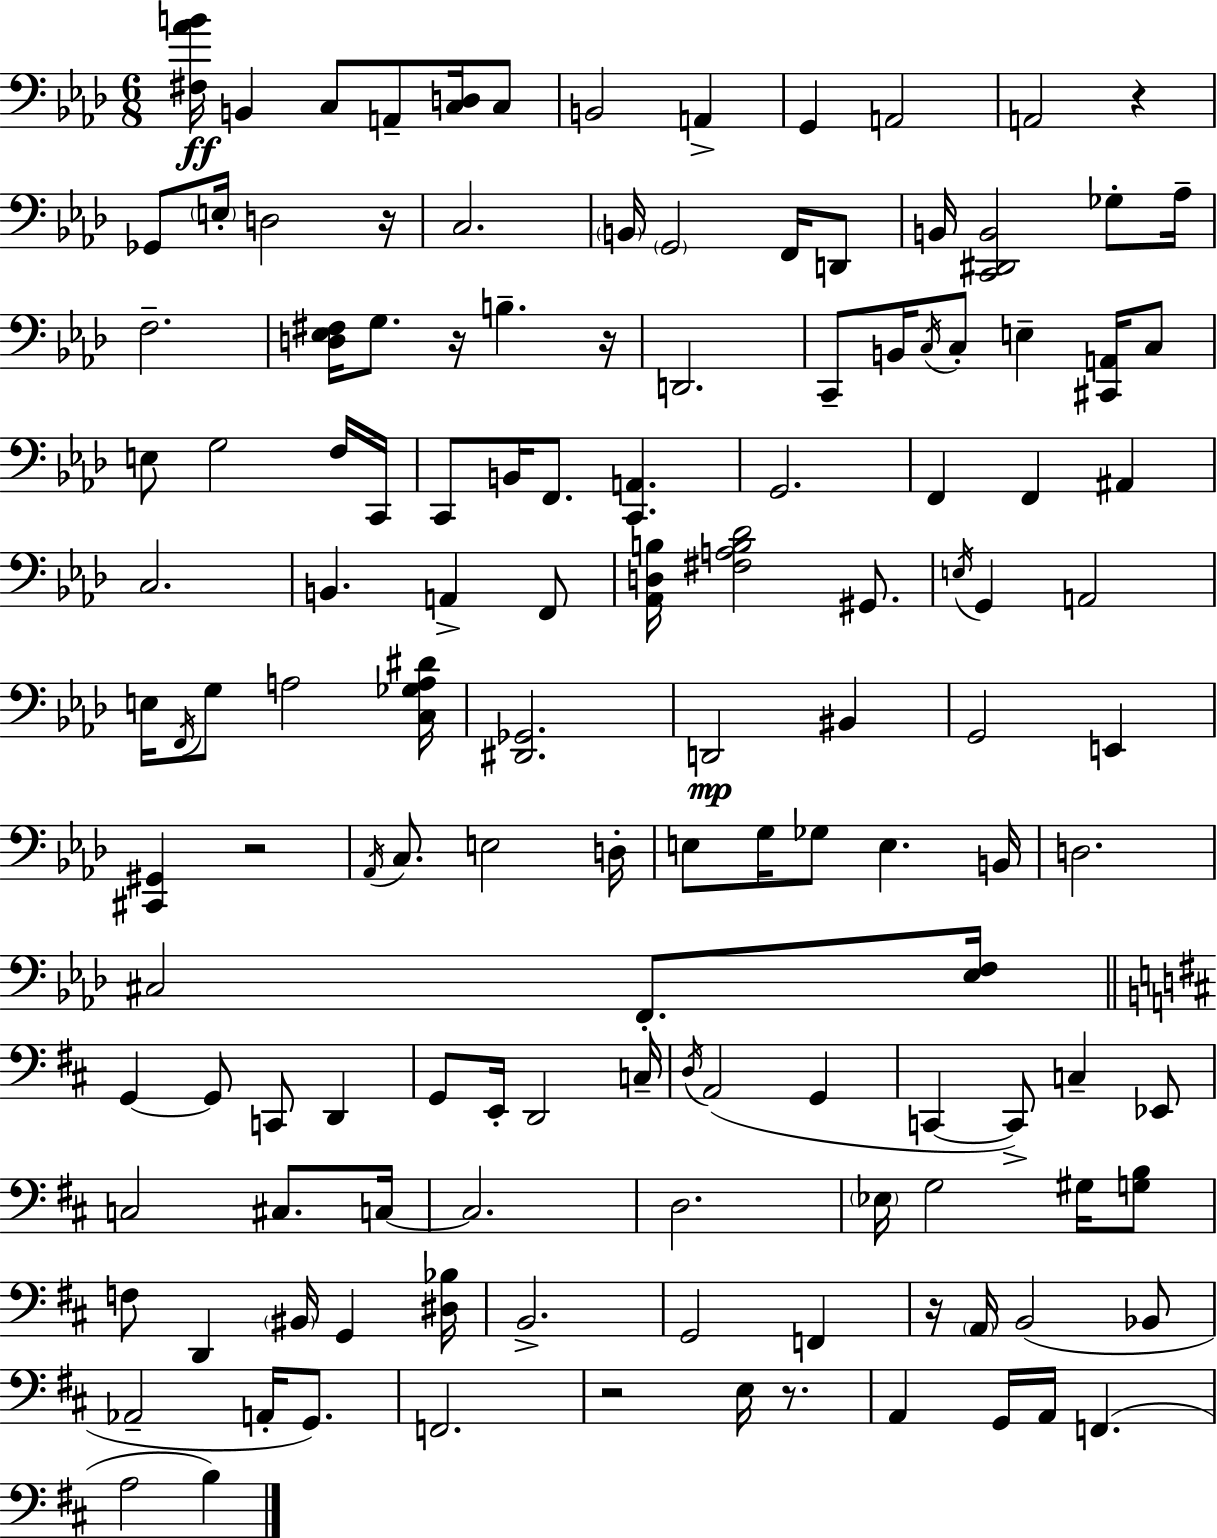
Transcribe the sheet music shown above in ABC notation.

X:1
T:
M:6/8
L:1/8
K:Fm clef=bass
!ff![^F,A=B]/2 =B,,2 C, !tenuto!=A,, [C,=D,]/2 C, | =B,,4 !accent!=A,,2 | G,,2 =A,,4 | =A,,4 z2 |
_G,, .=E,/2 =D,4 z/2 | C,6 | =B,,/2 G,,4 F,,/2 =D,, | =B,,/2 [C,,^D,,=B,,]4 ._G, !tenuto!A,/2 |
!tenuto!F,6 | [=D,E,^F,]/2 G,3/2 z/2 !tenuto!=B,3 z/2 | =D,,6 | !tenuto!C,, =B,,/2 {/C,/2} .C, !tenuto!=E,2 [^C,,=A,,]/2 =C, |
=E, G,4 F,/2 C,,/2 | C,, =B,,/2 F,,3/2 [C,,=A,,]3 | G,,6 | F,,2 F,,2 ^A,,2 |
C,6 | =B,,3 !accent!=A,,2 F,, | [A,,=D,=B,]/2 [^F,=A,=B,_D]4 ^G,,3/2 | {/=E,/2} G,,2 =A,,4 |
=E,/2 {/F,,/2} G, =A,4 [C,_G,=A,^D]/2 | [^D,,_G,,]6 | !mp!=D,,4 ^B,,2 | G,,4 =E,,2 |
[^C,,^G,,]2 z4 | {/A,,/2} C,3/2 =E,4 .=D,/2 | =E, G,/2 _G, =E,3 =B,,/2 | =D,6 |
^C,4 .F,,3/2 [E,F,]/2 ||
K:Bm clef=bass
G,,2- G,, =C,, D,,2 | G,, .E,,/2 D,,4 !tenuto!=C,/2 | {/D,/2} (A,,4 G,,2 | =C,,2- !accent!=C,,) !tenuto!=C,2 _E,, |
=C,4 ^C,3/2 =C,/2- | =C,6 | D,6 | _E,/2 G,4 ^G,/2 [=G,B,] |
=F, D,,2 ^B,,/2 G,,2 [^D,_B,]/2 | !accent!B,,6 | G,,4 =F,,2 | z/2 A,,/2 (B,,4 _B,, |
!tenuto!_A,,4 .=A,,/2 G,,3/2) | =F,,6 | z4 E,/2 z3/2 | A,,2 G,,/2 A,,/2 (=F,,3 |
A,4 B,2) |]